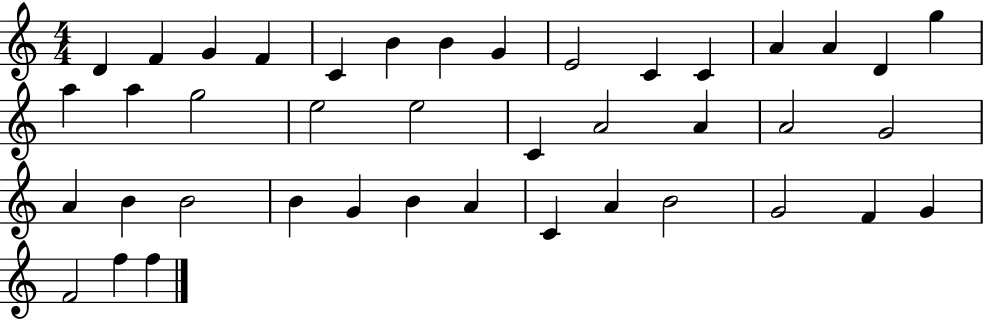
D4/q F4/q G4/q F4/q C4/q B4/q B4/q G4/q E4/h C4/q C4/q A4/q A4/q D4/q G5/q A5/q A5/q G5/h E5/h E5/h C4/q A4/h A4/q A4/h G4/h A4/q B4/q B4/h B4/q G4/q B4/q A4/q C4/q A4/q B4/h G4/h F4/q G4/q F4/h F5/q F5/q